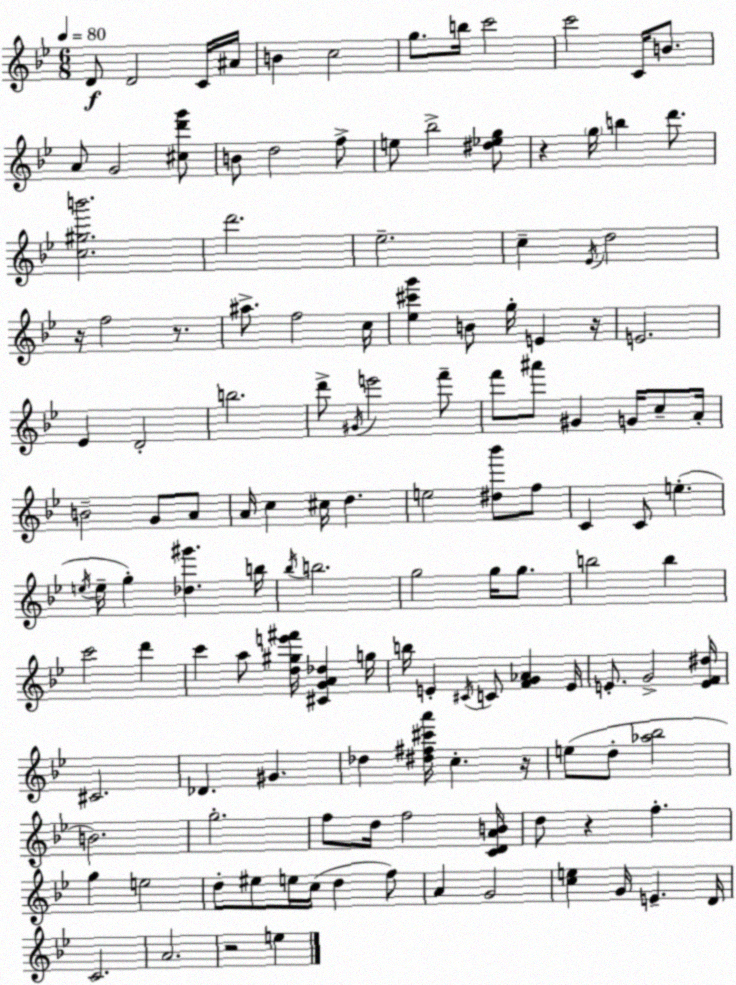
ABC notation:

X:1
T:
M:6/8
L:1/8
Q:1/4=80
K:Gm
!f!D D4 C/2 ^A/2 | =B2 c4 | g3/2 =b/2 c'4 | c'4 C/2 =B3/2 |
A G4 [^cd'g'] | =B d4 !accent!f | =e !accent!b4 [^d_eg] | z2 g/2 =b2 d'3/2 |
[c^g=b']6 | d'6 | !tenuto!e6 | !tenuto!c2 {/E/2} d4 |
z/2 f4 z3/2 | !accent!^a3/2 f4 c/2 | [e^c'g']2 =B .g/2 =E2 z/2 | =E6 |
E2 .D4 | =b6 | !accent!d' {/^G/2} =e'4 !tenuto!f' | f' ^a' ^G2 =G/2 !tenuto!c .=A/2 |
!tenuto!=B4 G A | A/2 c2 ^c/2 d3 | =e4 [^db'] f | C2 C (.=e3 |
{/=e/2} !tenuto!=e/2 .g2) [_d^g']3 =b/2 | {/b/2} =b6 | g4 g/2 g3/2 | =b4 =b2 |
c'4 d'2 | c'2 a [d^g=e'^f']/2 [^C=GA_d]2 =g/2 | =b/2 .=E2 {/^C/2} =C [FG_A]2 =E/2 | .=E3/2 !accent!G4 [=EF^d]/2 |
^C6 | _D3 ^G3 | _d2 [^d^f^c'a']/2 .=c3 z/2 | (=e .d [_ab]4 |
=B6) | .g6 | f d/2 f4 [CDA=B]/2 | d z2 .f3 |
g2 =e4 | .d ^e =e/2 (c/2 d2 f) | A2 G4 | [c=e]2 G/2 !tenuto!=E3 D/2 |
C6 | A6 | z4 =e2 |]